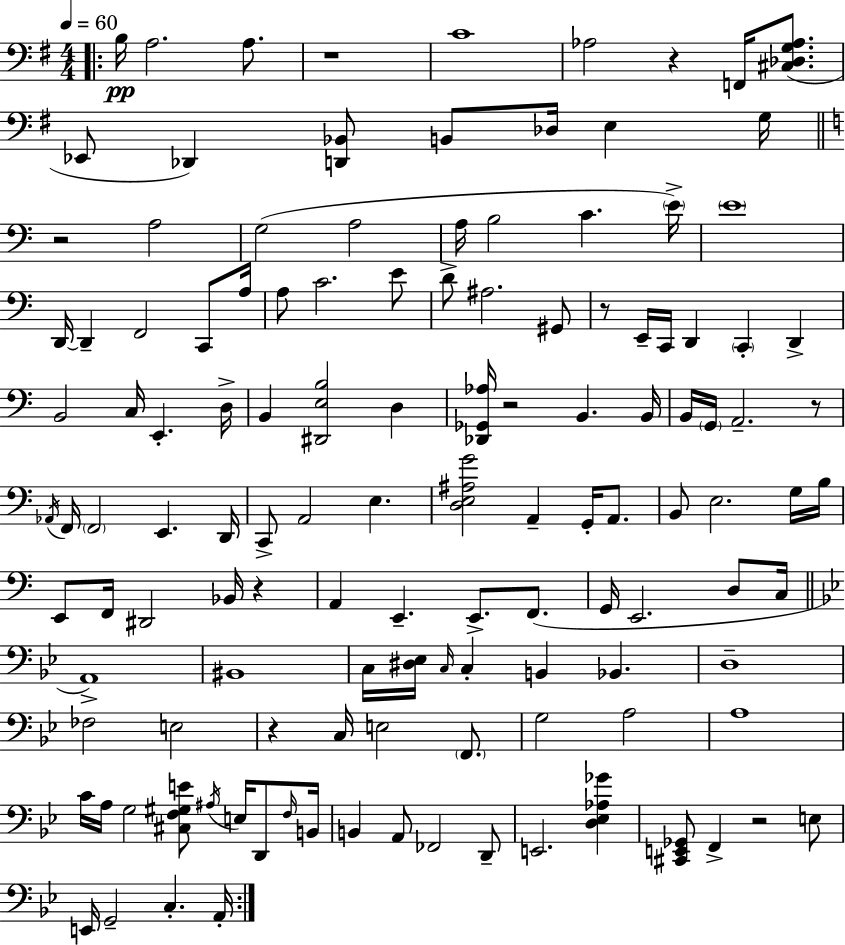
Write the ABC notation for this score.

X:1
T:
M:4/4
L:1/8
Q:1/4=60
K:Em clef=bass
|: !pp!B,/2 A,6 A,3/2 | z8 | C8 | _A,4 z2 =F,,/2 ([^C,_D,G,_A,]3/2 |
_E,, _D,,2) [=D,,_B,,] =B,, _D,/2 =E,2 G,/2 ||
K:Am clef=bass
z4 A,4 | (G,4 A,4 | A,/2 B,4 C3 !accent!E/2) | E8 |
D,,/2- !tenuto!D,,2 F,,4 C,, A,/2 | A, C6 E | !accent!D ^A,6 ^G,, | z !tenuto!E,,/2 C,,/2 D,,2 .C,,2 !accent!D,,2 |
B,,4 C,/2 .E,,3 !accent!D,/2 | B,,2 [^D,,E,B,]4 =D,2 | [_D,,_G,,_A,]/2 z4 B,,3 B,,/2 | B,,/2 G,,/2 !tenuto!A,,6 z |
{/_A,,/2} F,,/2 F,,4 E,,3 D,,/2 | !accent!C,, A,,4 E,3 | [D,E,^A,G]4 !tenuto!=A,,2 .G,,/2 =A,,3/2 | B,, E,6 G,/2 B,/2 |
E,, F,,/2 ^D,,4 _B,,/2 z2 | A,,2 !tenuto!E,,3 !accent!E,,3/2 (F,,3/2 | G,,/2 E,,6 D, C,/2 ||
K:Bb clef=bass
!accent!A,,8) | ^B,,8 | C,/2 [^D,E,]/2 {C,/2} .C,2 =B,,2 _B,,3 | !tenuto!D,8 |
_F,4 =E,4 | z2 C,/2 =E,4 F,,3/2 | G,4 A,4 | A,8 |
C/2 A,/2 G,4 [^C,F,^G,=E] {/^A,/2} =E,/2 D,, {F,/2} =B,,/2 | =B,,2 A,, _F,,4 !tenuto!D,, | =E,,6 [D,_E,_A,_G]2 | [^C,,=E,,_G,,] !accent!F,,2 z4 =E, |
=E,,/2 !tenuto!G,,4 .C,3 .A,,/2 :|